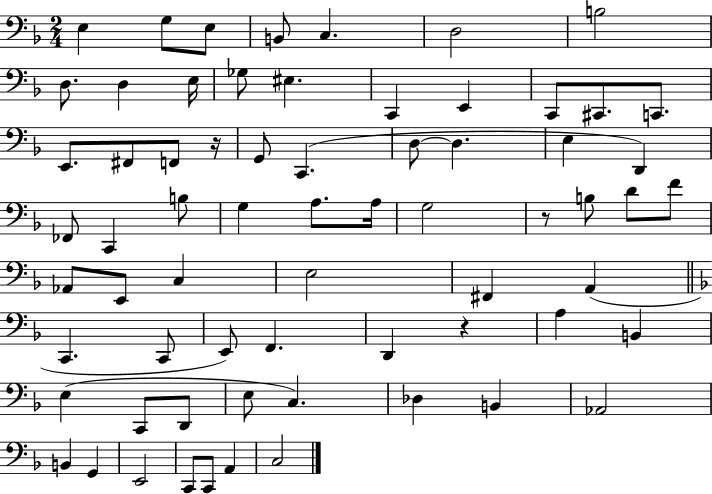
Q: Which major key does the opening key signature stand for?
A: F major